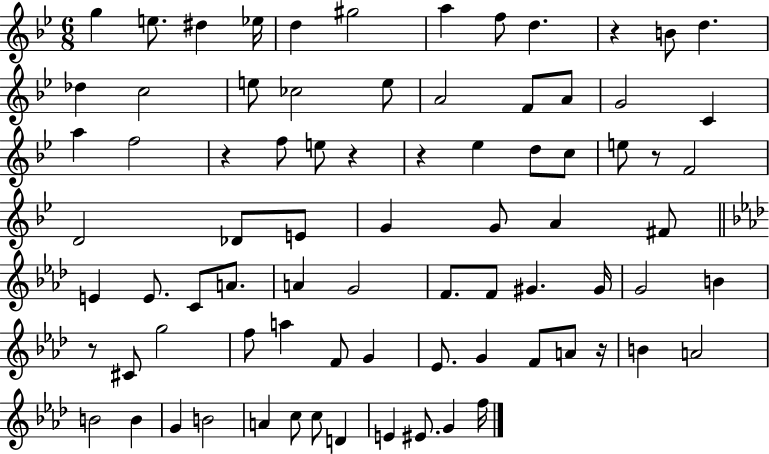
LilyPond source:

{
  \clef treble
  \numericTimeSignature
  \time 6/8
  \key bes \major
  g''4 e''8. dis''4 ees''16 | d''4 gis''2 | a''4 f''8 d''4. | r4 b'8 d''4. | \break des''4 c''2 | e''8 ces''2 e''8 | a'2 f'8 a'8 | g'2 c'4 | \break a''4 f''2 | r4 f''8 e''8 r4 | r4 ees''4 d''8 c''8 | e''8 r8 f'2 | \break d'2 des'8 e'8 | g'4 g'8 a'4 fis'8 | \bar "||" \break \key aes \major e'4 e'8. c'8 a'8. | a'4 g'2 | f'8. f'8 gis'4. gis'16 | g'2 b'4 | \break r8 cis'8 g''2 | f''8 a''4 f'8 g'4 | ees'8. g'4 f'8 a'8 r16 | b'4 a'2 | \break b'2 b'4 | g'4 b'2 | a'4 c''8 c''8 d'4 | e'4 eis'8. g'4 f''16 | \break \bar "|."
}